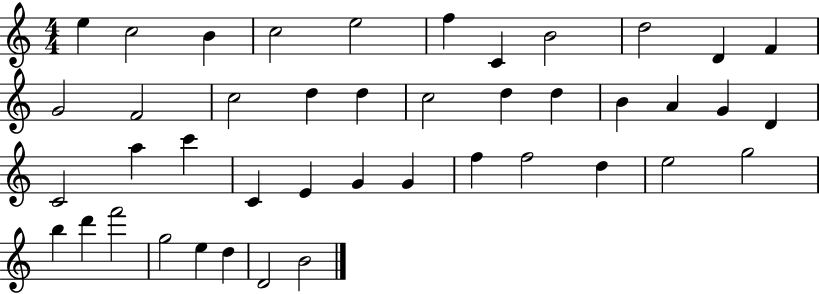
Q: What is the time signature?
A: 4/4